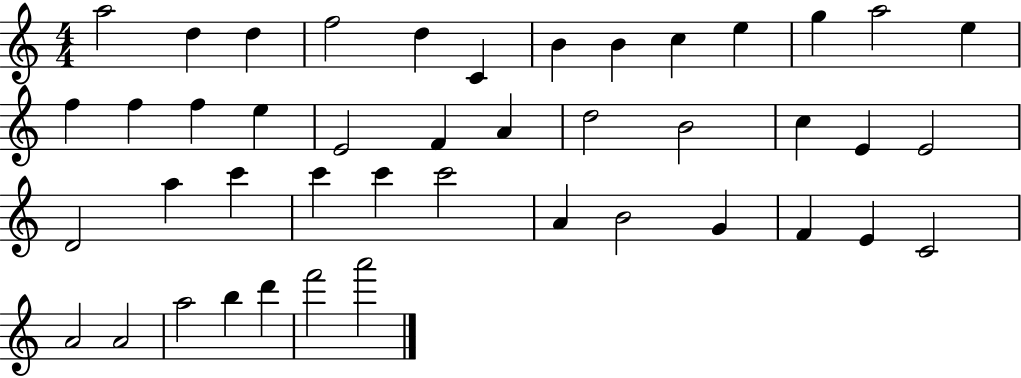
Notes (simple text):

A5/h D5/q D5/q F5/h D5/q C4/q B4/q B4/q C5/q E5/q G5/q A5/h E5/q F5/q F5/q F5/q E5/q E4/h F4/q A4/q D5/h B4/h C5/q E4/q E4/h D4/h A5/q C6/q C6/q C6/q C6/h A4/q B4/h G4/q F4/q E4/q C4/h A4/h A4/h A5/h B5/q D6/q F6/h A6/h